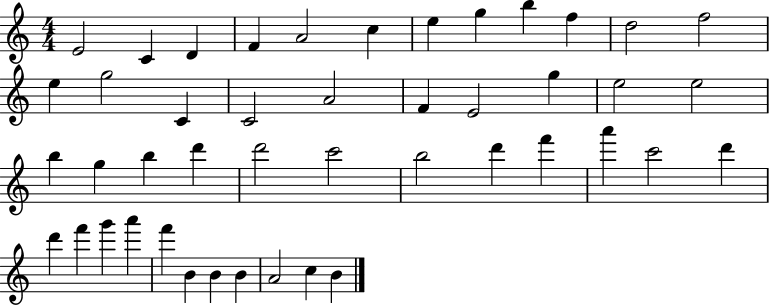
X:1
T:
M:4/4
L:1/8
K:C
E4 C2 D2 | F2 A4 c2 | e2 g2 b2 f2 | d4 f4 |
e2 g4 C2 | C4 A4 | F2 E4 g2 | e4 e4 |
b2 g2 b2 d'2 | d'4 c'4 | b4 d'2 f'2 | a'2 c'4 d'2 |
d'2 f'2 g'2 a'2 | f'2 B2 B2 B2 | A4 c2 B2 |]